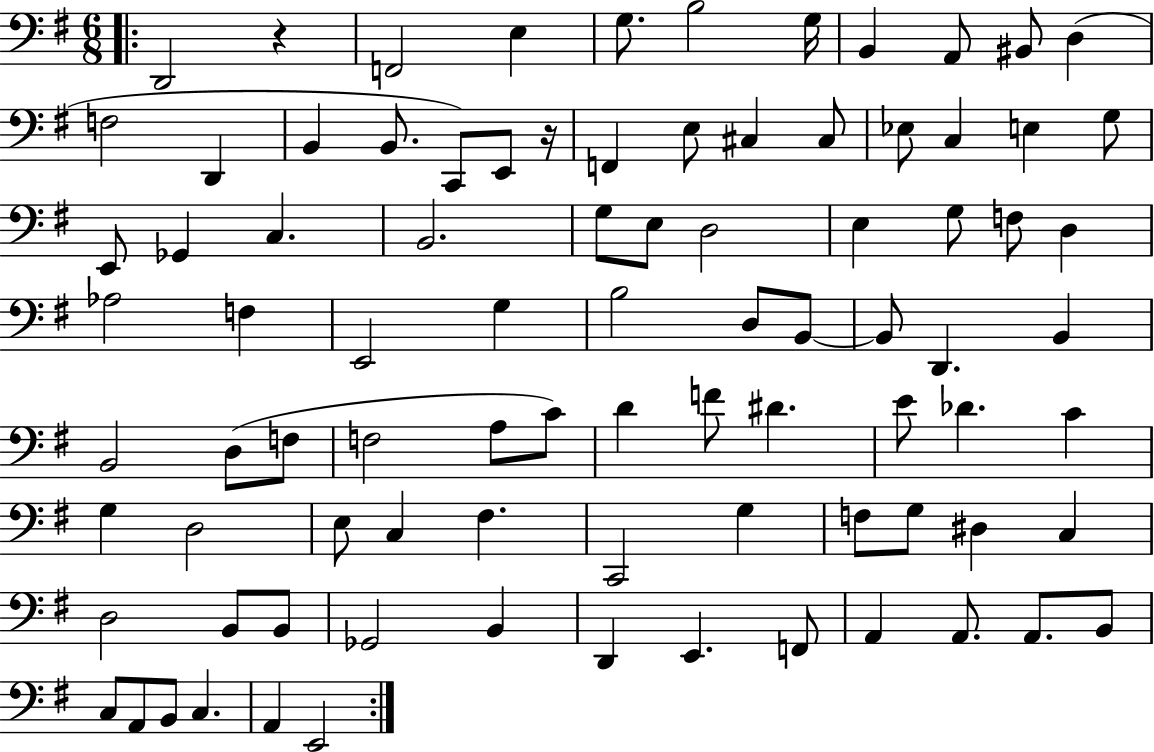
{
  \clef bass
  \numericTimeSignature
  \time 6/8
  \key g \major
  \repeat volta 2 { \bar ".|:" d,2 r4 | f,2 e4 | g8. b2 g16 | b,4 a,8 bis,8 d4( | \break f2 d,4 | b,4 b,8. c,8) e,8 r16 | f,4 e8 cis4 cis8 | ees8 c4 e4 g8 | \break e,8 ges,4 c4. | b,2. | g8 e8 d2 | e4 g8 f8 d4 | \break aes2 f4 | e,2 g4 | b2 d8 b,8~ | b,8 d,4. b,4 | \break b,2 d8( f8 | f2 a8 c'8) | d'4 f'8 dis'4. | e'8 des'4. c'4 | \break g4 d2 | e8 c4 fis4. | c,2 g4 | f8 g8 dis4 c4 | \break d2 b,8 b,8 | ges,2 b,4 | d,4 e,4. f,8 | a,4 a,8. a,8. b,8 | \break c8 a,8 b,8 c4. | a,4 e,2 | }
}